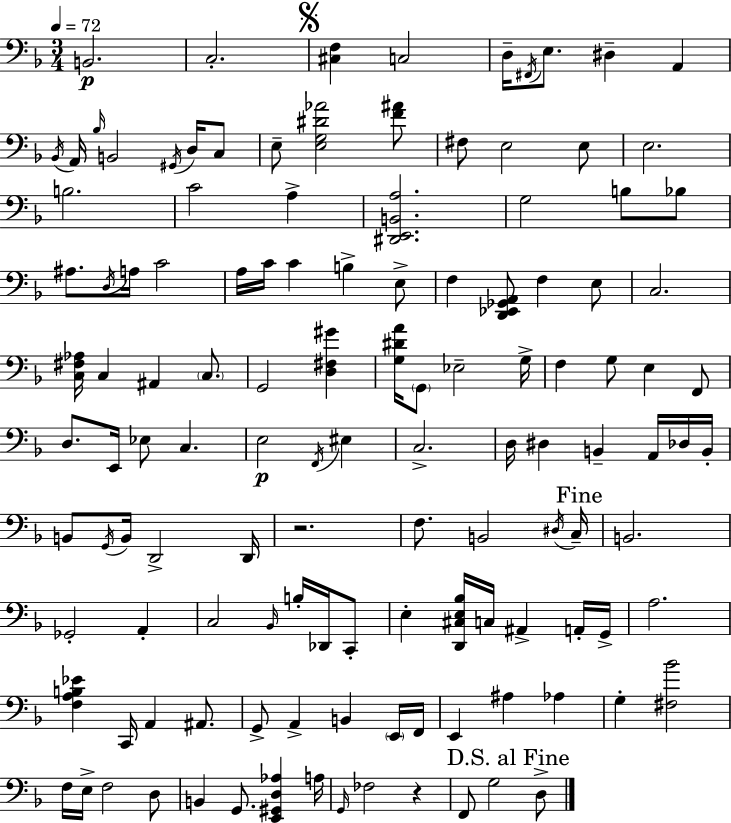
X:1
T:
M:3/4
L:1/8
Q:1/4=72
K:Dm clef=bass
!p!=B,,6 | .C,6 !segno!| [^C,F,]2 =C,4 | !tenuto!D,/2 {/^F,,/2} E,3/2 !tenuto!^D,2 A,,2 |
{/B,,/2} A,,/2 {B,/2} =B,,4 {/^G,,/2} D,/2 C, | !tenuto!E, [E,G,^D_A]4 [F^A] | ^F, E,4 E, | E,6 |
=B,6 | C4 !accent!A,2 | [^D,,E,,=B,,A,]6 | G,4 =B, _B, |
^A,3/2 {/D,/2} =A,/2 C4 | A,/2 C/2 C2 !accent!=B,2 !accent!E, | F,2 [D,,_E,,_G,,A,,] F,2 =E, | C,6 |
[C,^F,_A,]/2 C,2 ^A,,2 C,3/2 | G,,4 [D,^F,^G]2 | [G,^DA]/2 G,, !tenuto!_E,4 !accent!G,/2 | F,2 G, E,2 F,, |
D,3/2 E,,/2 _E, C,3 | !p!E,4 {/F,,/2} ^E,2 | !accent!C,6 | D,/2 ^D,2 !tenuto!=B,,2 A,,/2 _D,/2 .=B,,/2 |
=B,, {/G,,/2} =B,,/2 !accent!D,,4 D,,/2 | z6 | F,3/2 =B,,4 {/^D,/2} !tenuto!C,/2 "^Fine"| =B,,6 |
._G,,4 .A,,2 | C,4 {B,,/2} .=B,/2 _D,,/2 .C,, | .E,2 [D,,^C,E,B,]/2 =C,/2 !accent!^A,,2 .=A,,/2 !accent!G,,/2 | A,6 |
[F,A,=B,_E]2 C,,/2 A,,2 ^A,,3/2 | !accent!G,, !accent!A,,2 =B,,2 E,,/2 F,,/2 | E,,2 ^A,2 _A,2 | .G,2 [^F,B]4 |
F,/2 !accent!E,/2 F,4 D, | =B,,2 G,,3/2 [E,,^G,,D,_A,]2 =A,/2 | {G,,/2} _F,4 z2 | F,, G,4 !accent!D, "^D.S. al Fine"|]